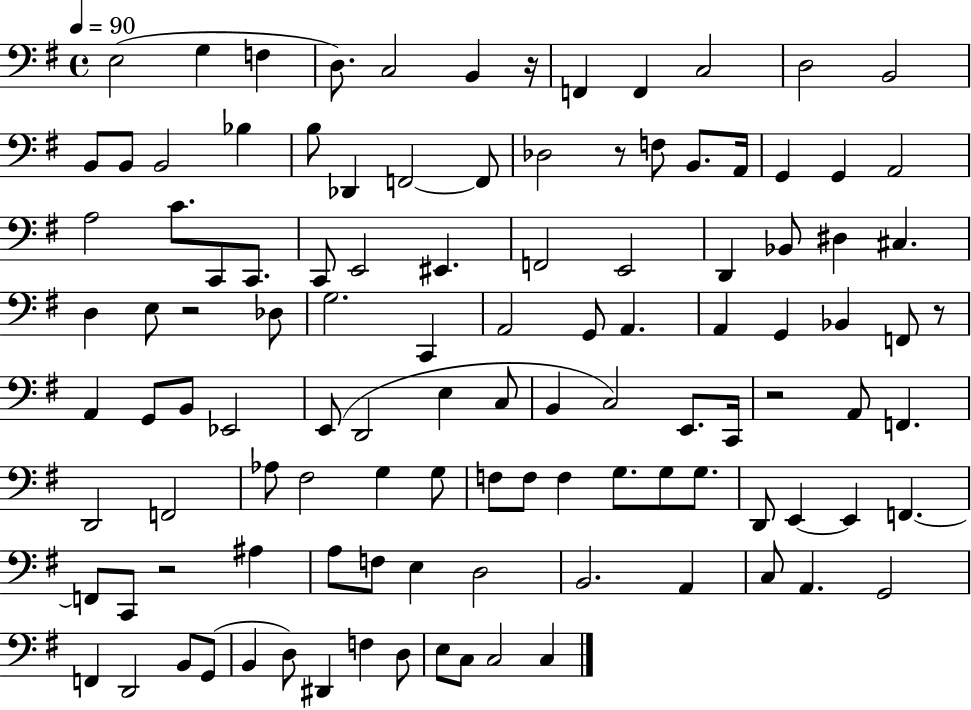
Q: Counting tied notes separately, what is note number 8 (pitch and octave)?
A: F2